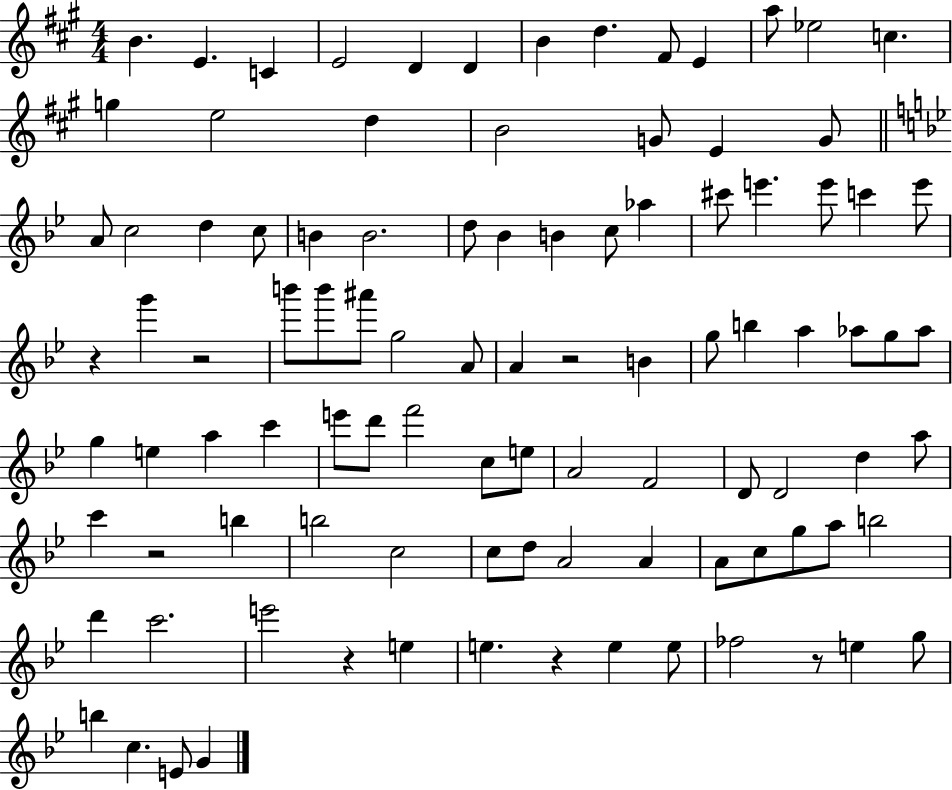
{
  \clef treble
  \numericTimeSignature
  \time 4/4
  \key a \major
  b'4. e'4. c'4 | e'2 d'4 d'4 | b'4 d''4. fis'8 e'4 | a''8 ees''2 c''4. | \break g''4 e''2 d''4 | b'2 g'8 e'4 g'8 | \bar "||" \break \key g \minor a'8 c''2 d''4 c''8 | b'4 b'2. | d''8 bes'4 b'4 c''8 aes''4 | cis'''8 e'''4. e'''8 c'''4 e'''8 | \break r4 g'''4 r2 | b'''8 b'''8 ais'''8 g''2 a'8 | a'4 r2 b'4 | g''8 b''4 a''4 aes''8 g''8 aes''8 | \break g''4 e''4 a''4 c'''4 | e'''8 d'''8 f'''2 c''8 e''8 | a'2 f'2 | d'8 d'2 d''4 a''8 | \break c'''4 r2 b''4 | b''2 c''2 | c''8 d''8 a'2 a'4 | a'8 c''8 g''8 a''8 b''2 | \break d'''4 c'''2. | e'''2 r4 e''4 | e''4. r4 e''4 e''8 | fes''2 r8 e''4 g''8 | \break b''4 c''4. e'8 g'4 | \bar "|."
}